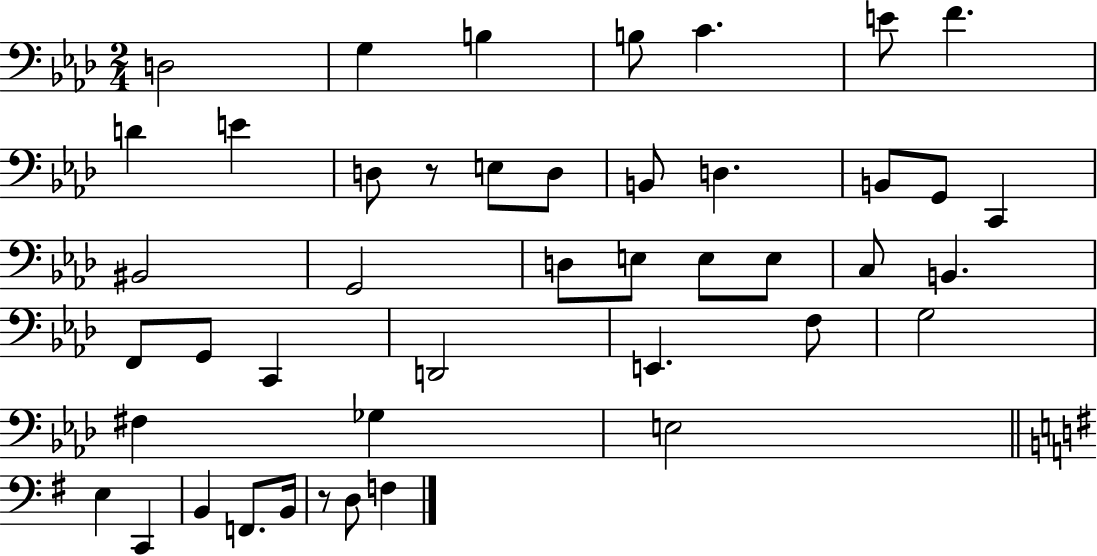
D3/h G3/q B3/q B3/e C4/q. E4/e F4/q. D4/q E4/q D3/e R/e E3/e D3/e B2/e D3/q. B2/e G2/e C2/q B#2/h G2/h D3/e E3/e E3/e E3/e C3/e B2/q. F2/e G2/e C2/q D2/h E2/q. F3/e G3/h F#3/q Gb3/q E3/h E3/q C2/q B2/q F2/e. B2/s R/e D3/e F3/q